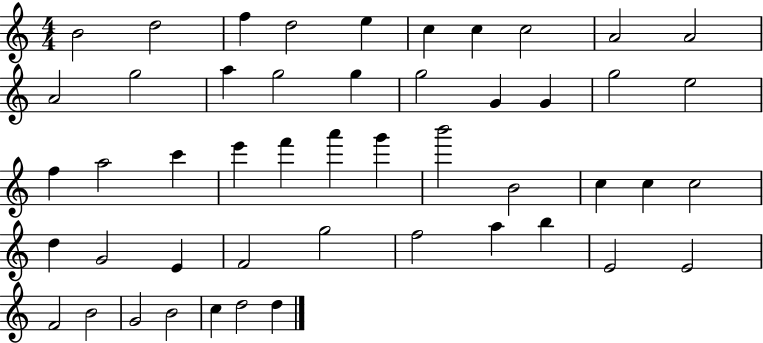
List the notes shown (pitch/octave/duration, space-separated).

B4/h D5/h F5/q D5/h E5/q C5/q C5/q C5/h A4/h A4/h A4/h G5/h A5/q G5/h G5/q G5/h G4/q G4/q G5/h E5/h F5/q A5/h C6/q E6/q F6/q A6/q G6/q B6/h B4/h C5/q C5/q C5/h D5/q G4/h E4/q F4/h G5/h F5/h A5/q B5/q E4/h E4/h F4/h B4/h G4/h B4/h C5/q D5/h D5/q